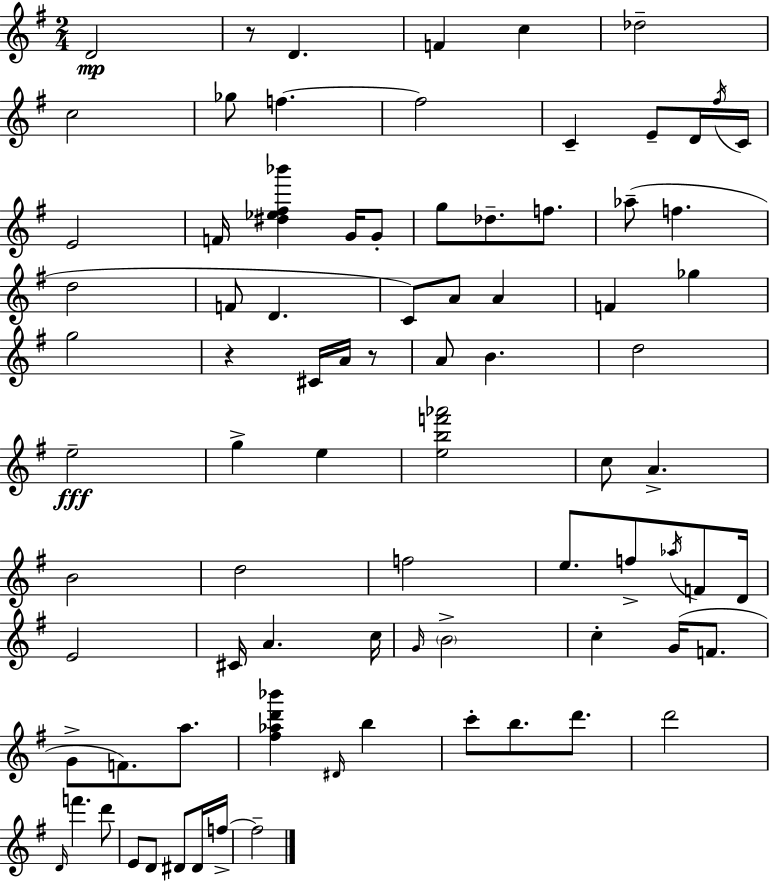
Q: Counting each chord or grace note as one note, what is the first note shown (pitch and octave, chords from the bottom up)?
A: D4